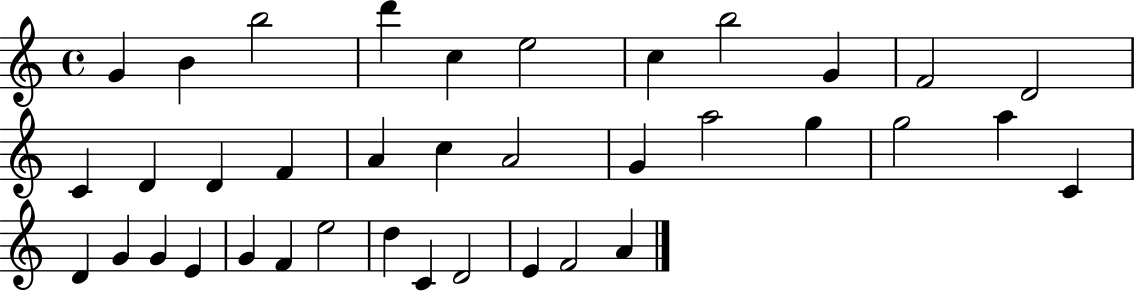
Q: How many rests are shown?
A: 0